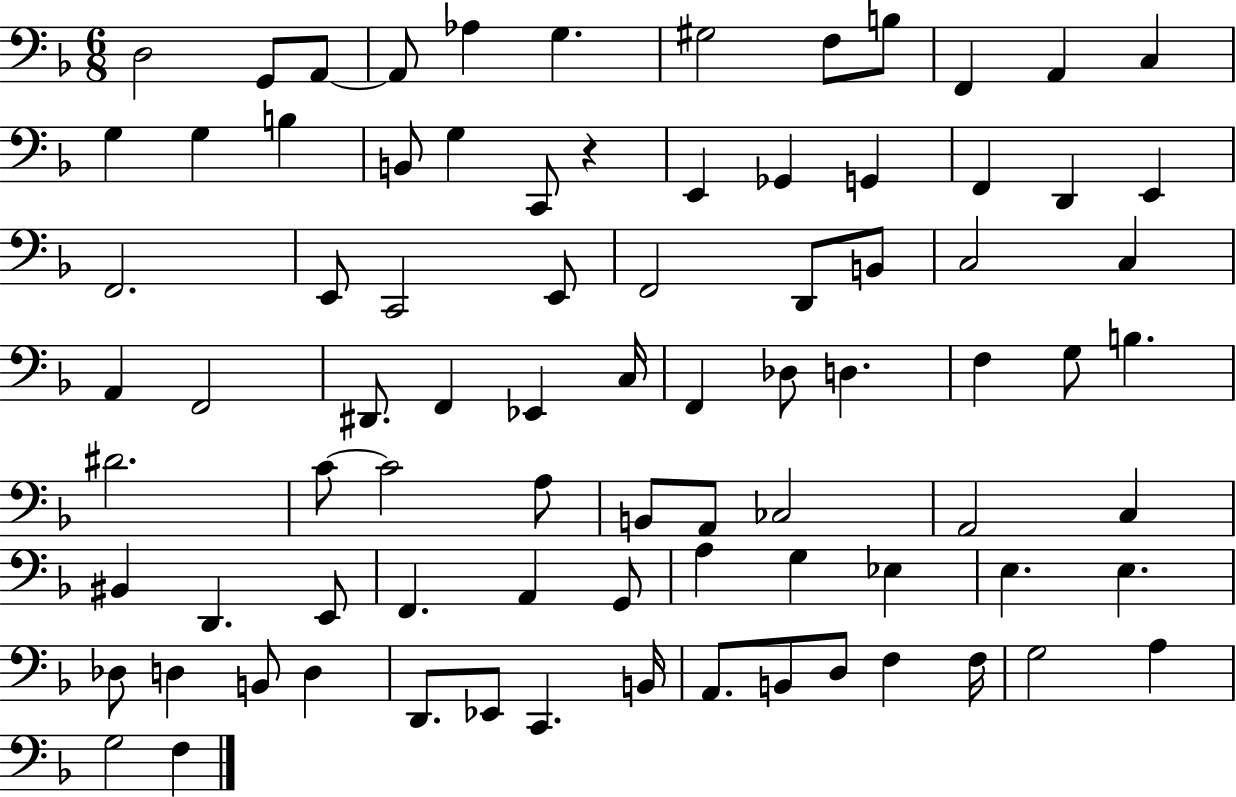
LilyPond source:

{
  \clef bass
  \numericTimeSignature
  \time 6/8
  \key f \major
  d2 g,8 a,8~ | a,8 aes4 g4. | gis2 f8 b8 | f,4 a,4 c4 | \break g4 g4 b4 | b,8 g4 c,8 r4 | e,4 ges,4 g,4 | f,4 d,4 e,4 | \break f,2. | e,8 c,2 e,8 | f,2 d,8 b,8 | c2 c4 | \break a,4 f,2 | dis,8. f,4 ees,4 c16 | f,4 des8 d4. | f4 g8 b4. | \break dis'2. | c'8~ c'2 a8 | b,8 a,8 ces2 | a,2 c4 | \break bis,4 d,4. e,8 | f,4. a,4 g,8 | a4 g4 ees4 | e4. e4. | \break des8 d4 b,8 d4 | d,8. ees,8 c,4. b,16 | a,8. b,8 d8 f4 f16 | g2 a4 | \break g2 f4 | \bar "|."
}